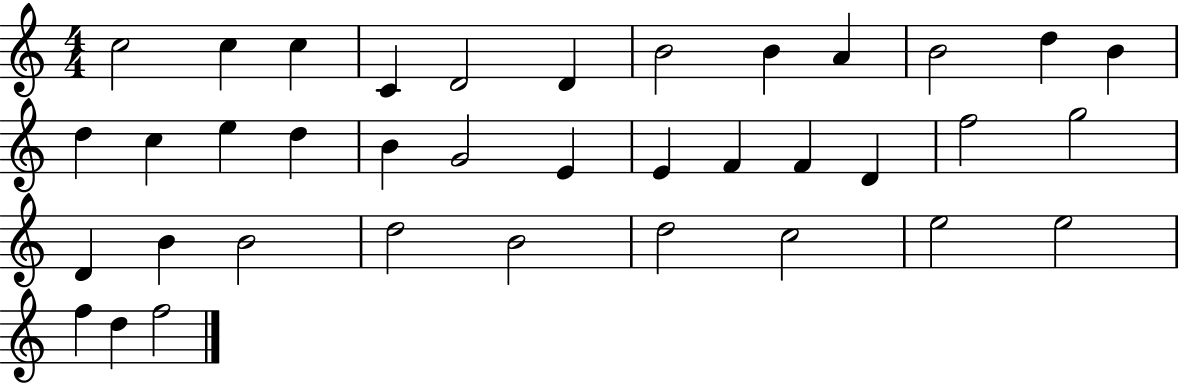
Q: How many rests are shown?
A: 0